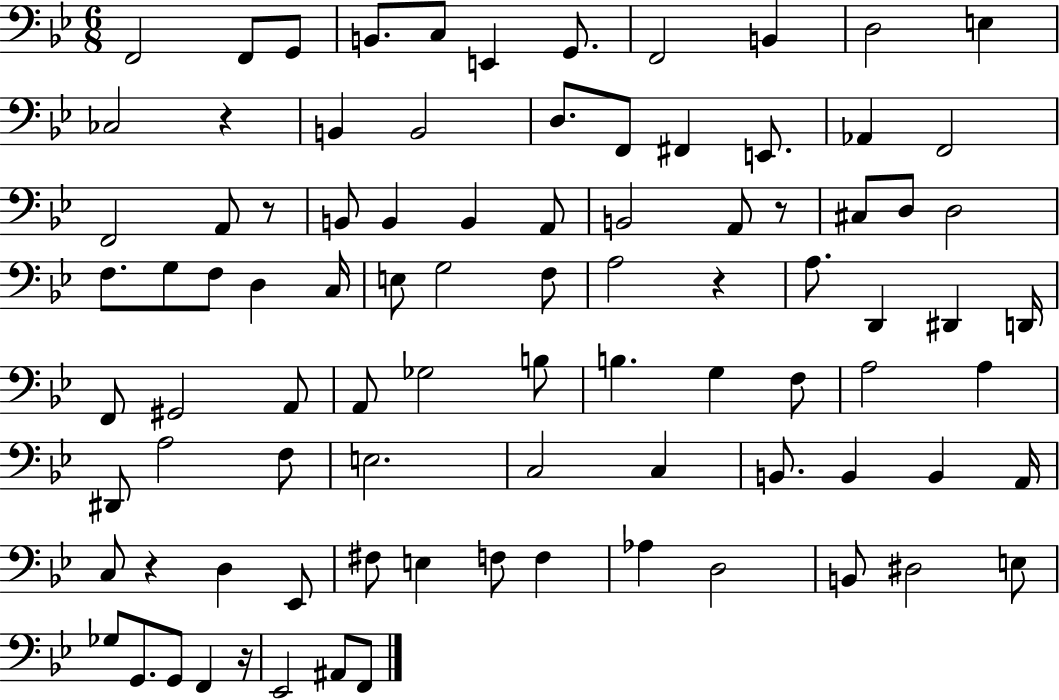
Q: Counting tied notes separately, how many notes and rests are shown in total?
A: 90